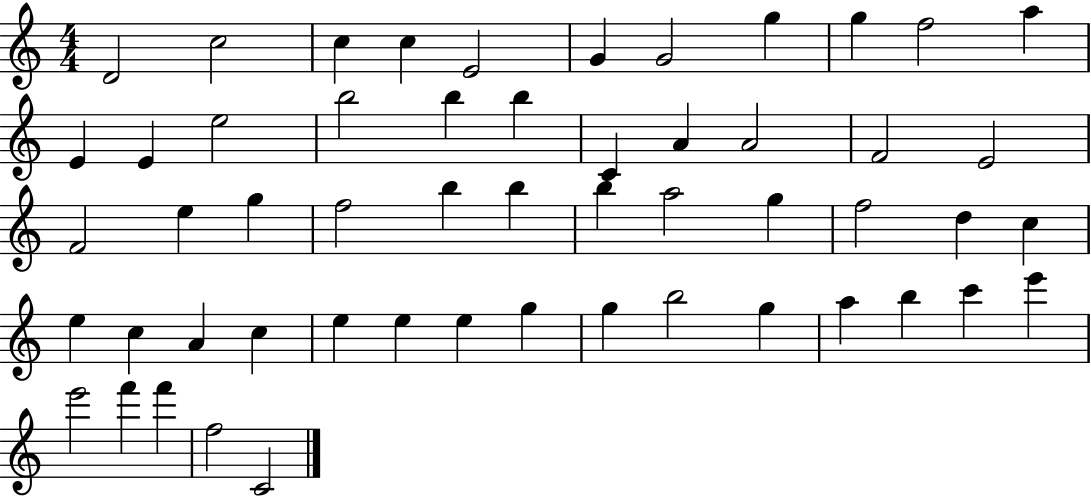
X:1
T:
M:4/4
L:1/8
K:C
D4 c4 | c2 c2 E4 | G2 G4 g2 | g2 f4 a2 |
E2 E2 e4 | b4 b2 b2 | C2 A2 A4 | F4 E4 |
F4 e2 g2 | f4 b2 b2 | b2 a4 g2 | f4 d2 c2 |
e2 c2 A2 c2 | e2 e2 e2 g2 | g2 b4 g2 | a2 b2 c'2 e'2 |
e'4 f'2 f'2 | f4 C4 |]